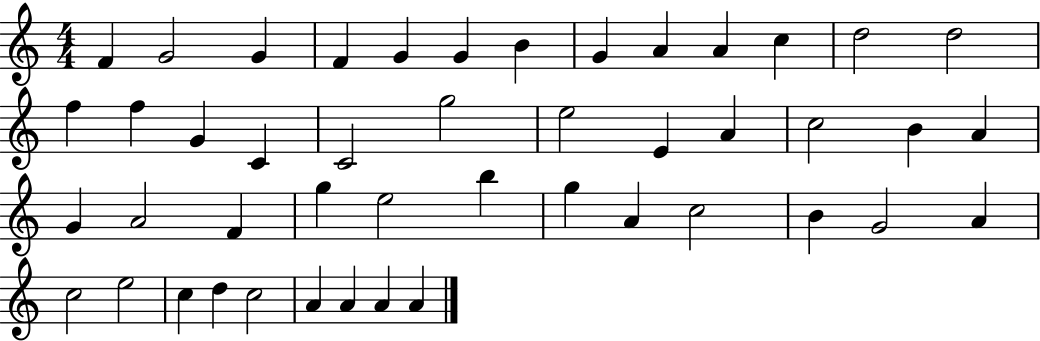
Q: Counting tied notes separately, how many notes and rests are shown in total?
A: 46